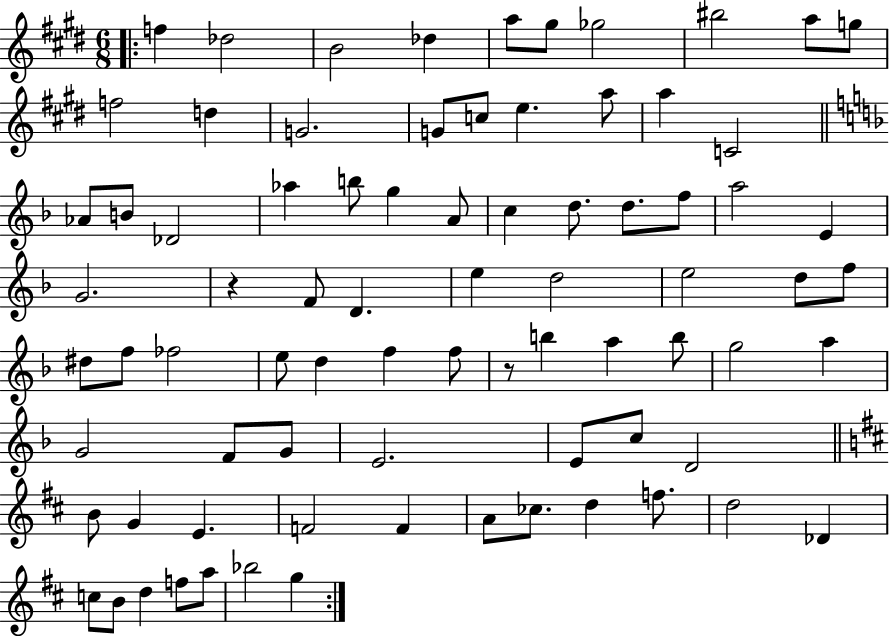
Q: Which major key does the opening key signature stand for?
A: E major